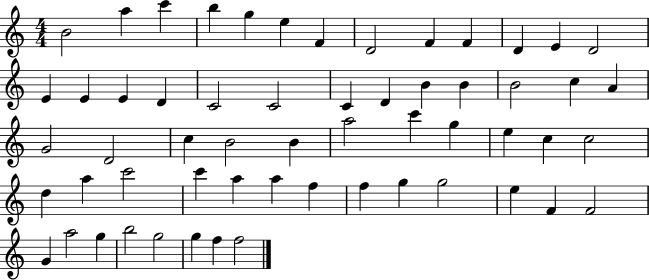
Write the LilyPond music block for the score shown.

{
  \clef treble
  \numericTimeSignature
  \time 4/4
  \key c \major
  b'2 a''4 c'''4 | b''4 g''4 e''4 f'4 | d'2 f'4 f'4 | d'4 e'4 d'2 | \break e'4 e'4 e'4 d'4 | c'2 c'2 | c'4 d'4 b'4 b'4 | b'2 c''4 a'4 | \break g'2 d'2 | c''4 b'2 b'4 | a''2 c'''4 g''4 | e''4 c''4 c''2 | \break d''4 a''4 c'''2 | c'''4 a''4 a''4 f''4 | f''4 g''4 g''2 | e''4 f'4 f'2 | \break g'4 a''2 g''4 | b''2 g''2 | g''4 f''4 f''2 | \bar "|."
}